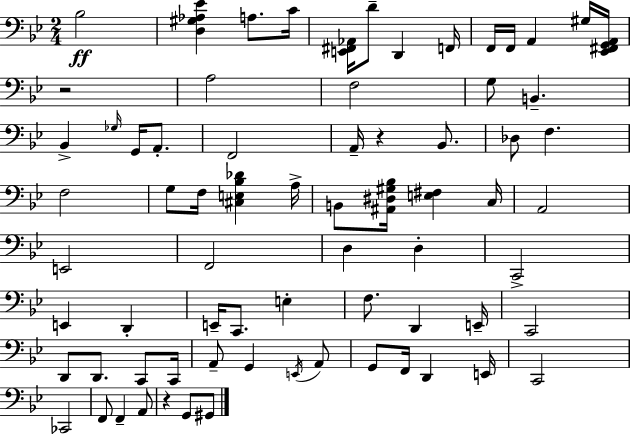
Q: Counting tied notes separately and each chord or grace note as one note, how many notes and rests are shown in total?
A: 72